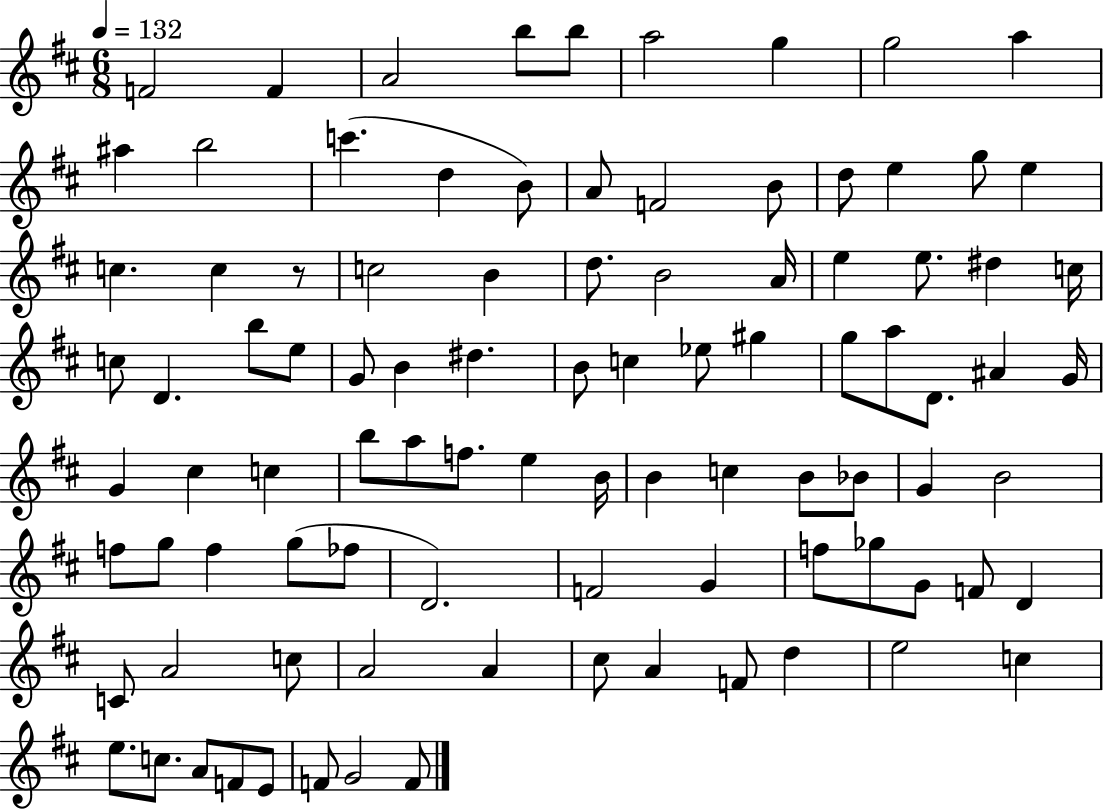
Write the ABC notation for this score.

X:1
T:
M:6/8
L:1/8
Q:1/4=132
K:D
=F4 =F2 | A4 b b | a4 g2 | g4 a2 |
^a2 b4 | (=c'3 d2 B) | A =F4 B | d e2 g e2 |
=c3 =c2 z | =c4 B2 | d3/2 B4 A/2 | e2 e3/2 ^d2 =c/2 |
=c D3 b e | G B2 ^d3 | B =c2 _e ^g2 | g a D3/2 ^A2 G/2 |
G2 c2 =c2 | b a =f3/2 e2 B/2 | B2 =c2 B _B | G2 B4 |
=f g =f2 (g _f | D6) | =F4 G2 | =f _g =G =F D2 |
=C A4 =c | A4 A2 | c A2 =F d2 | e4 =c2 |
e3/2 =c3/2 A =F E | =F G4 =F |]